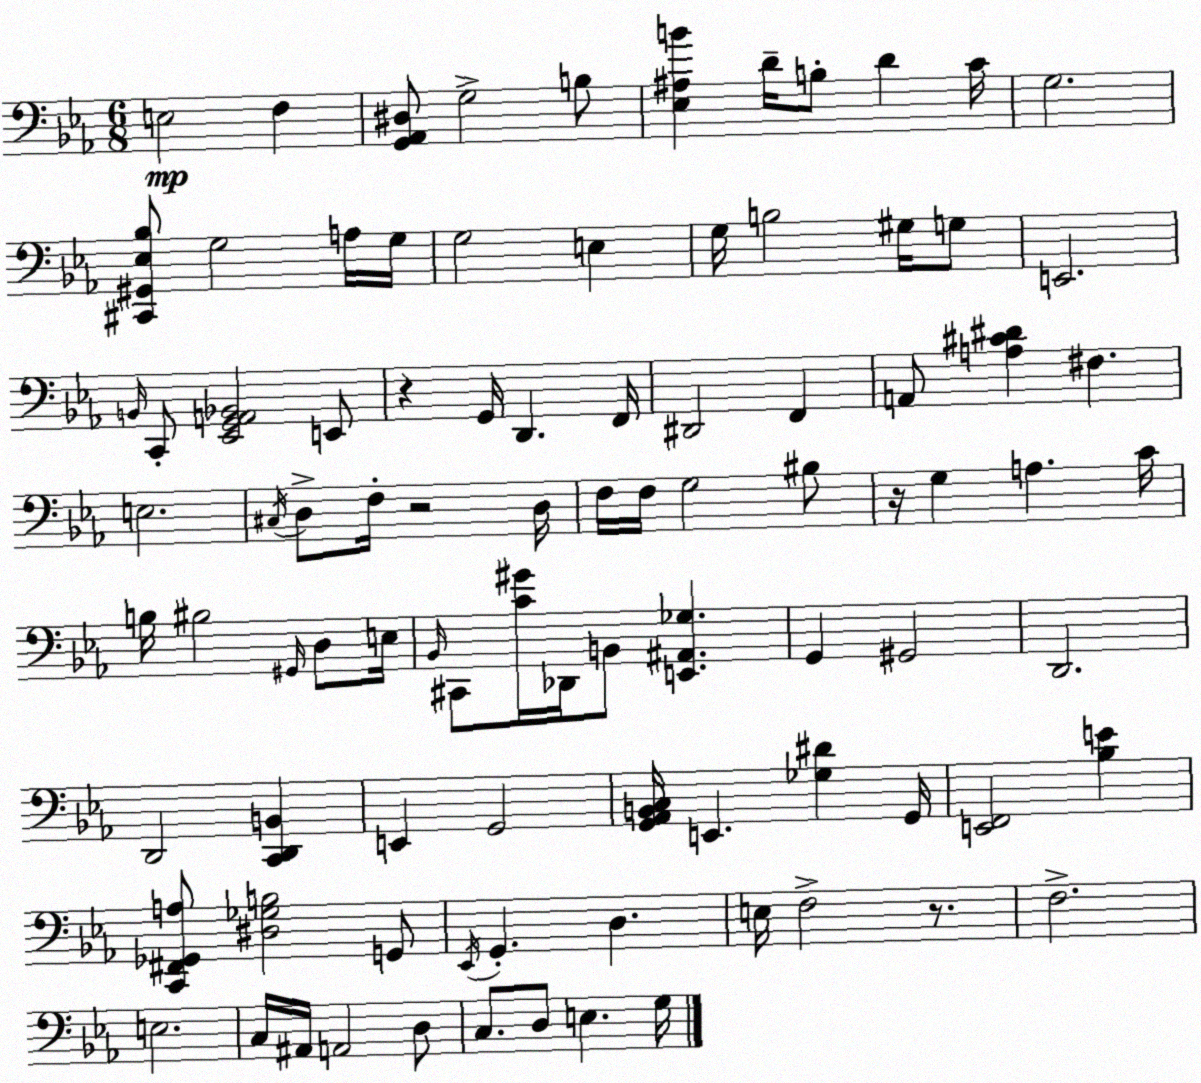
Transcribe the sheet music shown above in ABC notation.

X:1
T:
M:6/8
L:1/8
K:Eb clef=bass
!mp!=E,4 F,2 | [G,,A,,^D,] !accent!G,4 =B, | [E,^A,=B]2 !tenuto!D/2 .=B, D2 C/2 | G,6 |
[^C,,^G,,E,B,] =G,4 =A,/2 =G,/2 | G,4 =E,2 | G,/2 =B,4 ^G,/2 =G, | =E,,6 |
{=B,,/2} .C,, [E,,G,,=A,,_B,,]4 =E,, | z2 G,,/2 D,,3 F,,/2 | ^D,,4 F,,2 | =A,, [=A,^C^D]2 ^F,3 |
=E,6 | {/^C,/2} !accent!D, .F,/2 z4 D,/2 | F,/2 F,/2 G,4 ^B, | z/2 G,2 =A,3 C/2 |
=B,/2 ^B,4 {^G,,/2} D, =E,/2 | {B,,/2} ^C,, [=C^G]/2 _D,,/2 =B,, [=E,,^A,,_G,]3 | G,,2 ^G,,4 | D,,6 |
D,,4 [C,,D,,=B,,]2 | =E,,2 G,,4 | [G,,A,,=B,,C,]/2 =E,,3 [_G,^D]2 =G,,/2 | [=E,,F,,]4 [B,=E]2 |
[C,,^F,,_G,,=A,] [^D,_G,=B,]4 =G,, | {/E,,/2} .G,,3 D,3 | =E,/2 !accent!F,4 z3/2 | !accent!F,6 |
=E,6 | C,/2 ^A,,/2 =A,,4 D, | C,3/2 D, =E,3 G,/2 |]